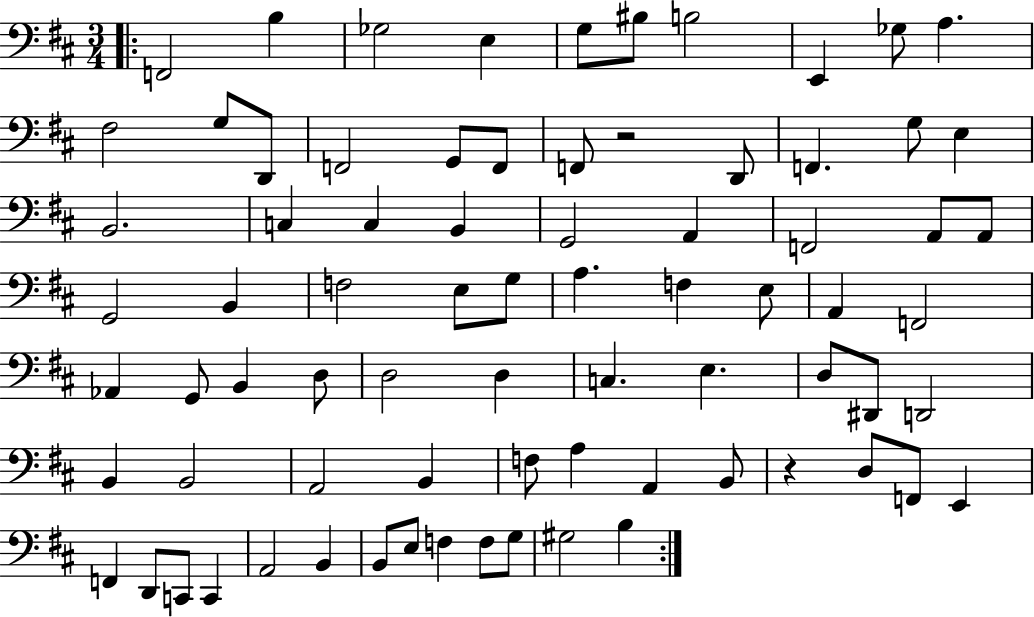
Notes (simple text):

F2/h B3/q Gb3/h E3/q G3/e B#3/e B3/h E2/q Gb3/e A3/q. F#3/h G3/e D2/e F2/h G2/e F2/e F2/e R/h D2/e F2/q. G3/e E3/q B2/h. C3/q C3/q B2/q G2/h A2/q F2/h A2/e A2/e G2/h B2/q F3/h E3/e G3/e A3/q. F3/q E3/e A2/q F2/h Ab2/q G2/e B2/q D3/e D3/h D3/q C3/q. E3/q. D3/e D#2/e D2/h B2/q B2/h A2/h B2/q F3/e A3/q A2/q B2/e R/q D3/e F2/e E2/q F2/q D2/e C2/e C2/q A2/h B2/q B2/e E3/e F3/q F3/e G3/e G#3/h B3/q